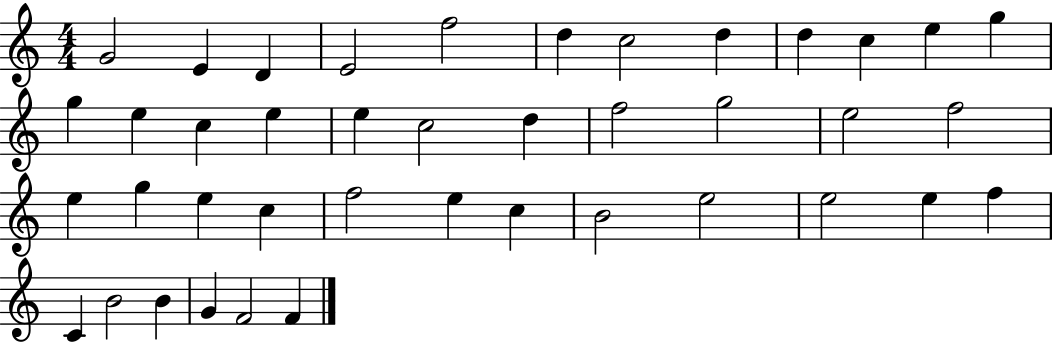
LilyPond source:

{
  \clef treble
  \numericTimeSignature
  \time 4/4
  \key c \major
  g'2 e'4 d'4 | e'2 f''2 | d''4 c''2 d''4 | d''4 c''4 e''4 g''4 | \break g''4 e''4 c''4 e''4 | e''4 c''2 d''4 | f''2 g''2 | e''2 f''2 | \break e''4 g''4 e''4 c''4 | f''2 e''4 c''4 | b'2 e''2 | e''2 e''4 f''4 | \break c'4 b'2 b'4 | g'4 f'2 f'4 | \bar "|."
}